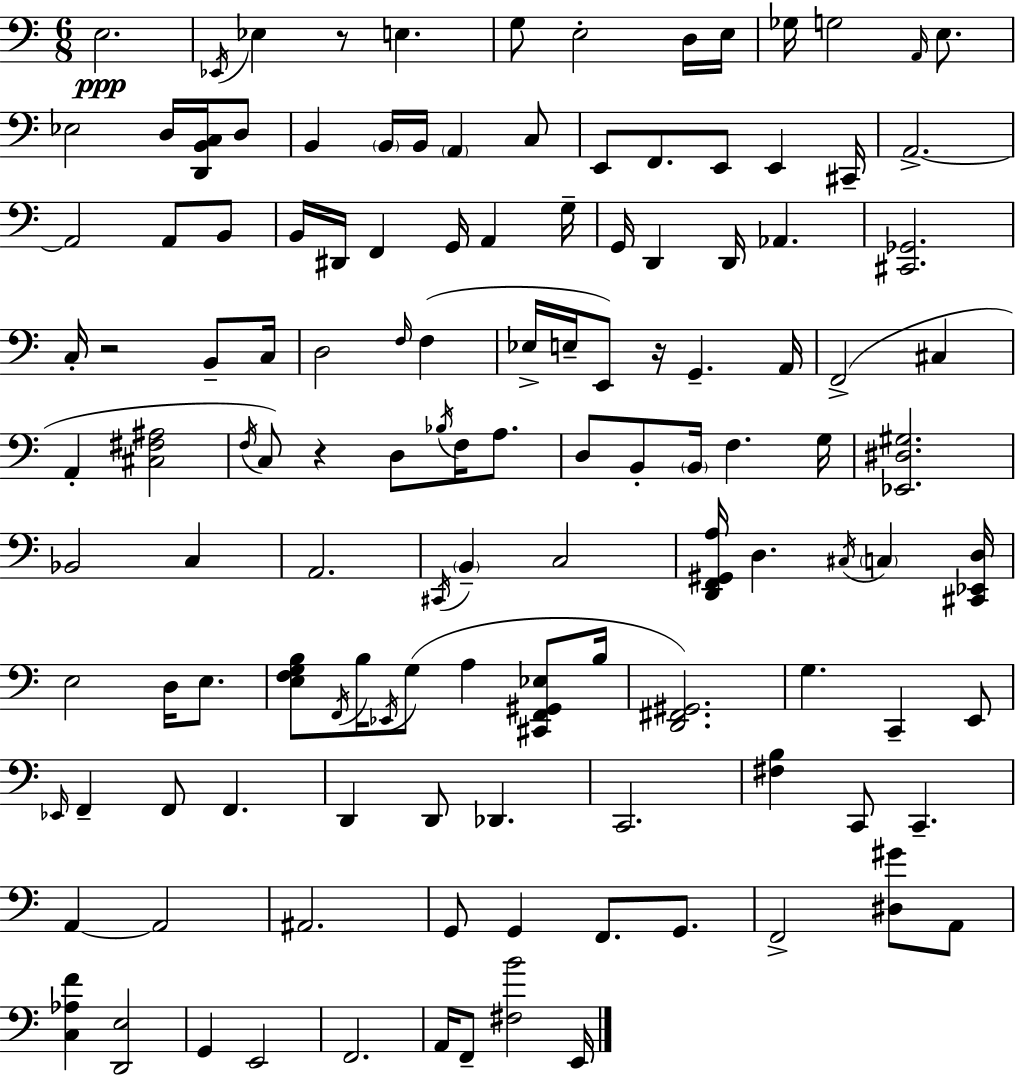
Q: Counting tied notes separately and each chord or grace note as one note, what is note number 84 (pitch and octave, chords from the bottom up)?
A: F2